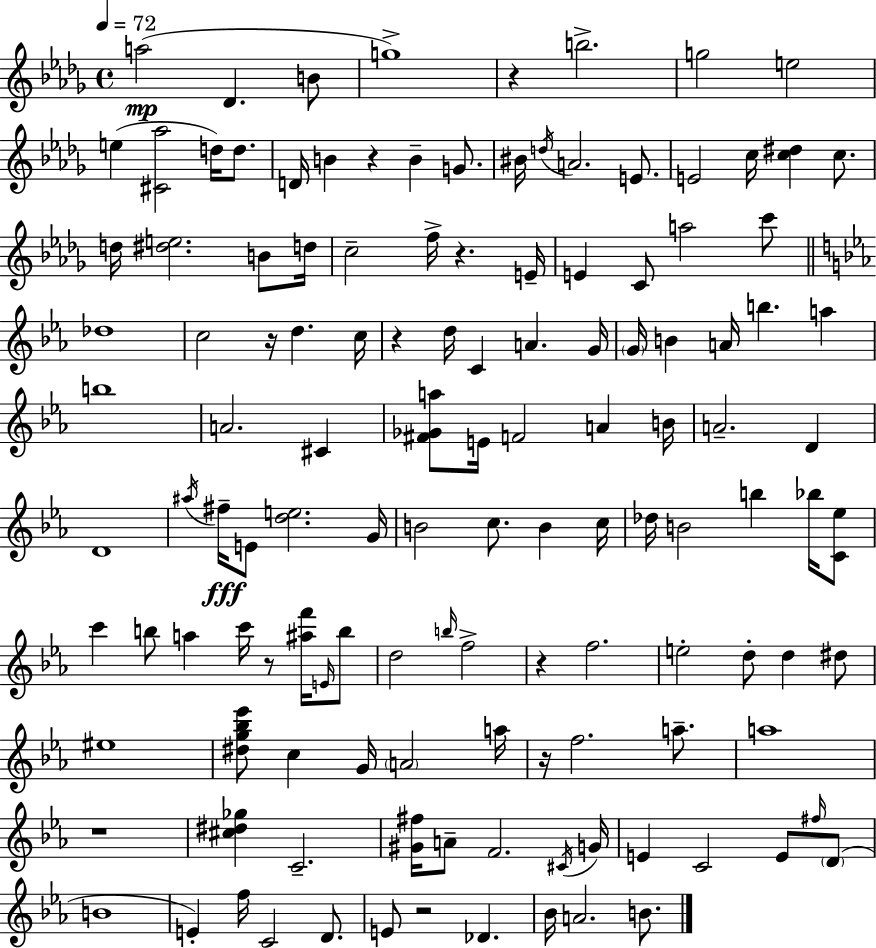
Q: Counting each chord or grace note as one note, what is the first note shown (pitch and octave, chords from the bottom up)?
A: A5